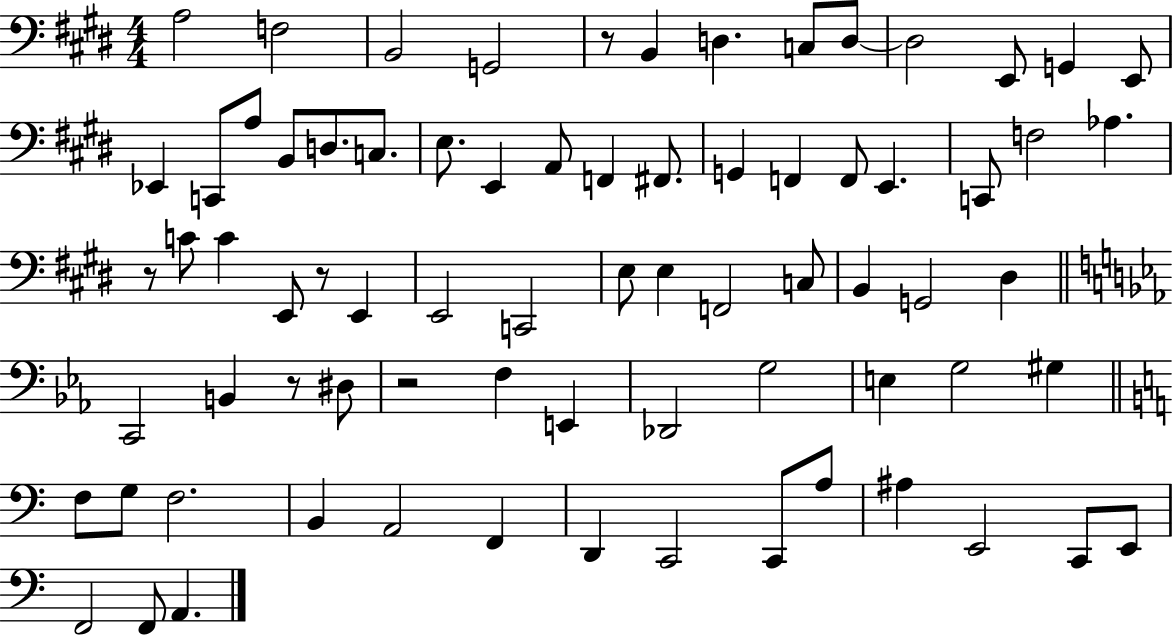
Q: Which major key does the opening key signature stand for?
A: E major